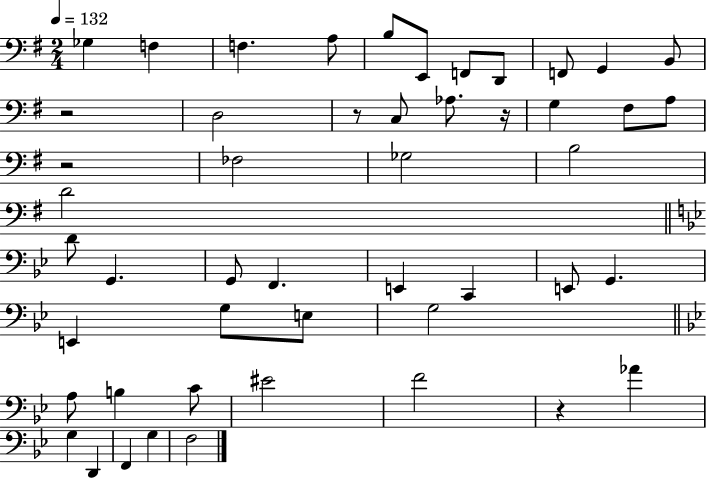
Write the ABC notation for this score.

X:1
T:
M:2/4
L:1/8
Q:1/4=132
K:G clef=bass
_G,2 =F,2 | =F,3 A, | B, E,, =F,, D,, | =F,, G,,2 B,, |
z4 | D,4 | z C, _A,3/2 z/2 | G,2 F, A, |
z4 | _F,4 | _G,4 | B,4 |
D4 ||
K:Gm clef=bass
D G,,3 | G,, F,,3 | =E,,2 C,,2 | =E,, G,,3 |
=E,,2 G, =E, | G,4 ||
K:Bb clef=bass
A, =B,2 C | ^E4 | F4 | z2 _A2 |
G,2 D,,2 | F,,2 G,2 | F,4 |]